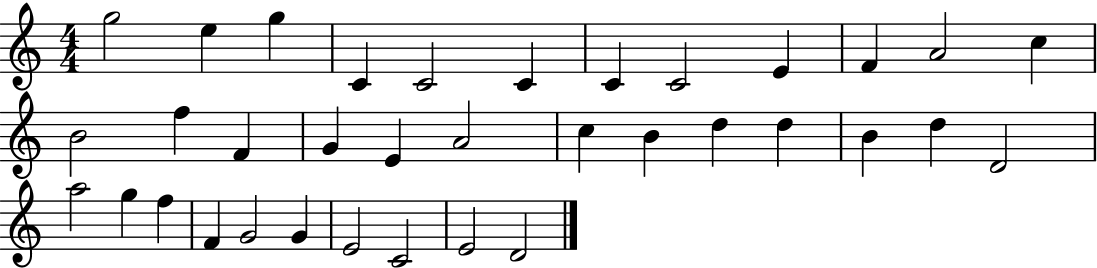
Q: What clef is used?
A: treble